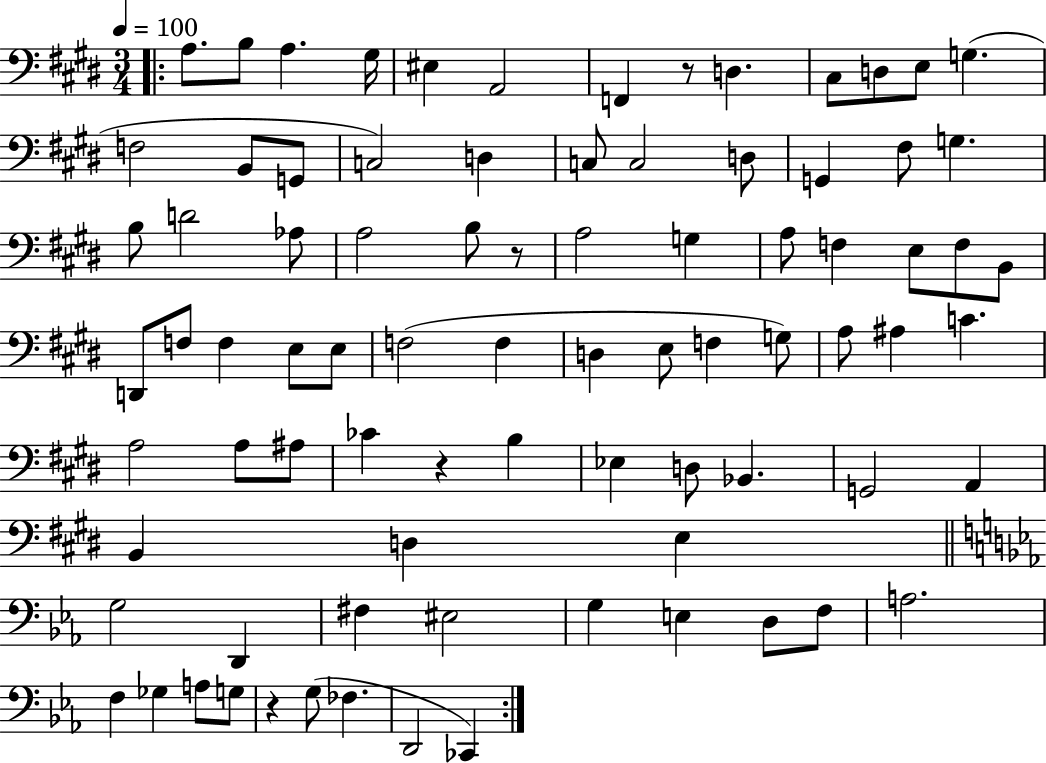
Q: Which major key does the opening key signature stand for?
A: E major